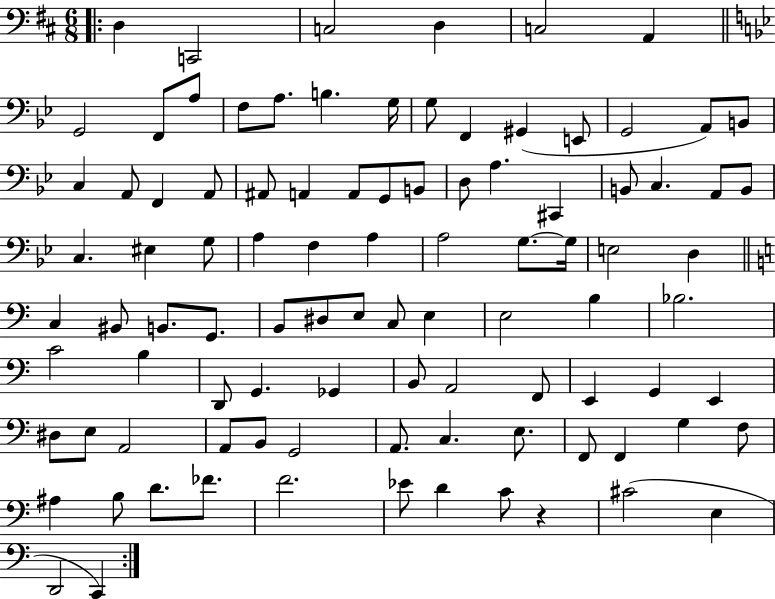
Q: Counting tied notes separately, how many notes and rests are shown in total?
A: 96